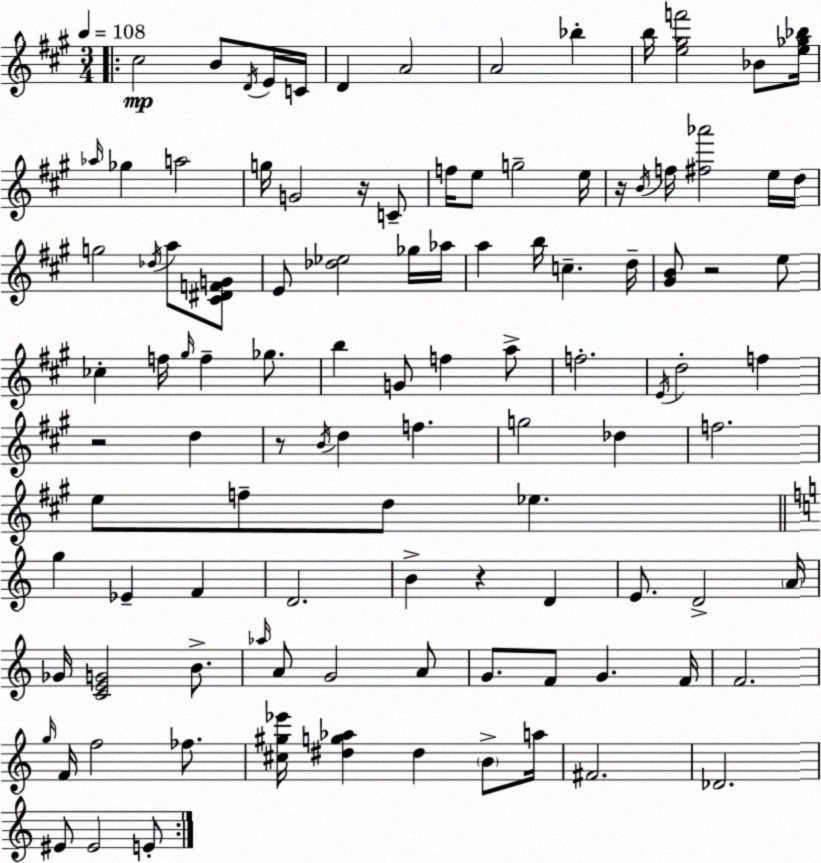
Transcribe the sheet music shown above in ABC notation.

X:1
T:
M:3/4
L:1/8
Q:1/4=108
K:A
|: !mp!c4 B {/D/2} E/2 =C/2 | D2 A4 | A4 ._b2 | b/2 [eg=f']4 _B [e_g_b]/2 |
{_a/2} _g2 =a4 | =g/2 =G4 z/2 !tenuto!=C | =f/2 e !tenuto!=g4 e/2 | z/2 {/B/2} =f/2 [^f_a']4 e/2 d/2 |
=g4 {/_d/2} a [C^D=F=G] | E [_d_e]4 _g/2 _a/2 | a2 b/2 !tenuto!=c3 !tenuto!d/2 | [GB] z4 e |
._c2 =f/2 {g/2} !tenuto!=f2 _g3/2 | b2 =G =f2 !accent!a | .=f6 | {/E/2} .d4 =f2 |
z4 d2 | z {/B/2} d2 =f3 | =g4 _d2 | =f6 |
e !tenuto!=f d _e3 ||
K:Am
g2 !tenuto!_E2 F2 | D6 | !accent!B2 z2 D2 | E3/2 !accent!D4 A/2 |
_G/2 [CE=G]4 !accent!B3/2 | {_a/2} =A G4 =A | G3/2 F G3 F/2 | F6 |
{g/2} F/2 f4 _f3/2 | [^c^g_e']/2 [^d=g_a]2 ^d2 !accent!B =a/2 | ^F6 | _D6 |
^E ^E4 .=E :|